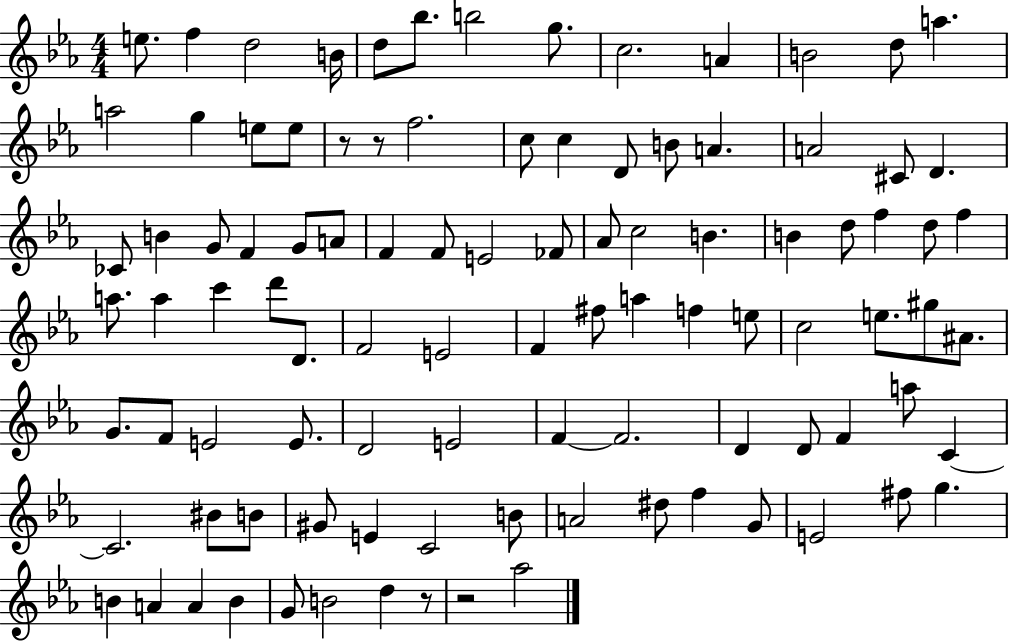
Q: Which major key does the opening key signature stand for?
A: Eb major